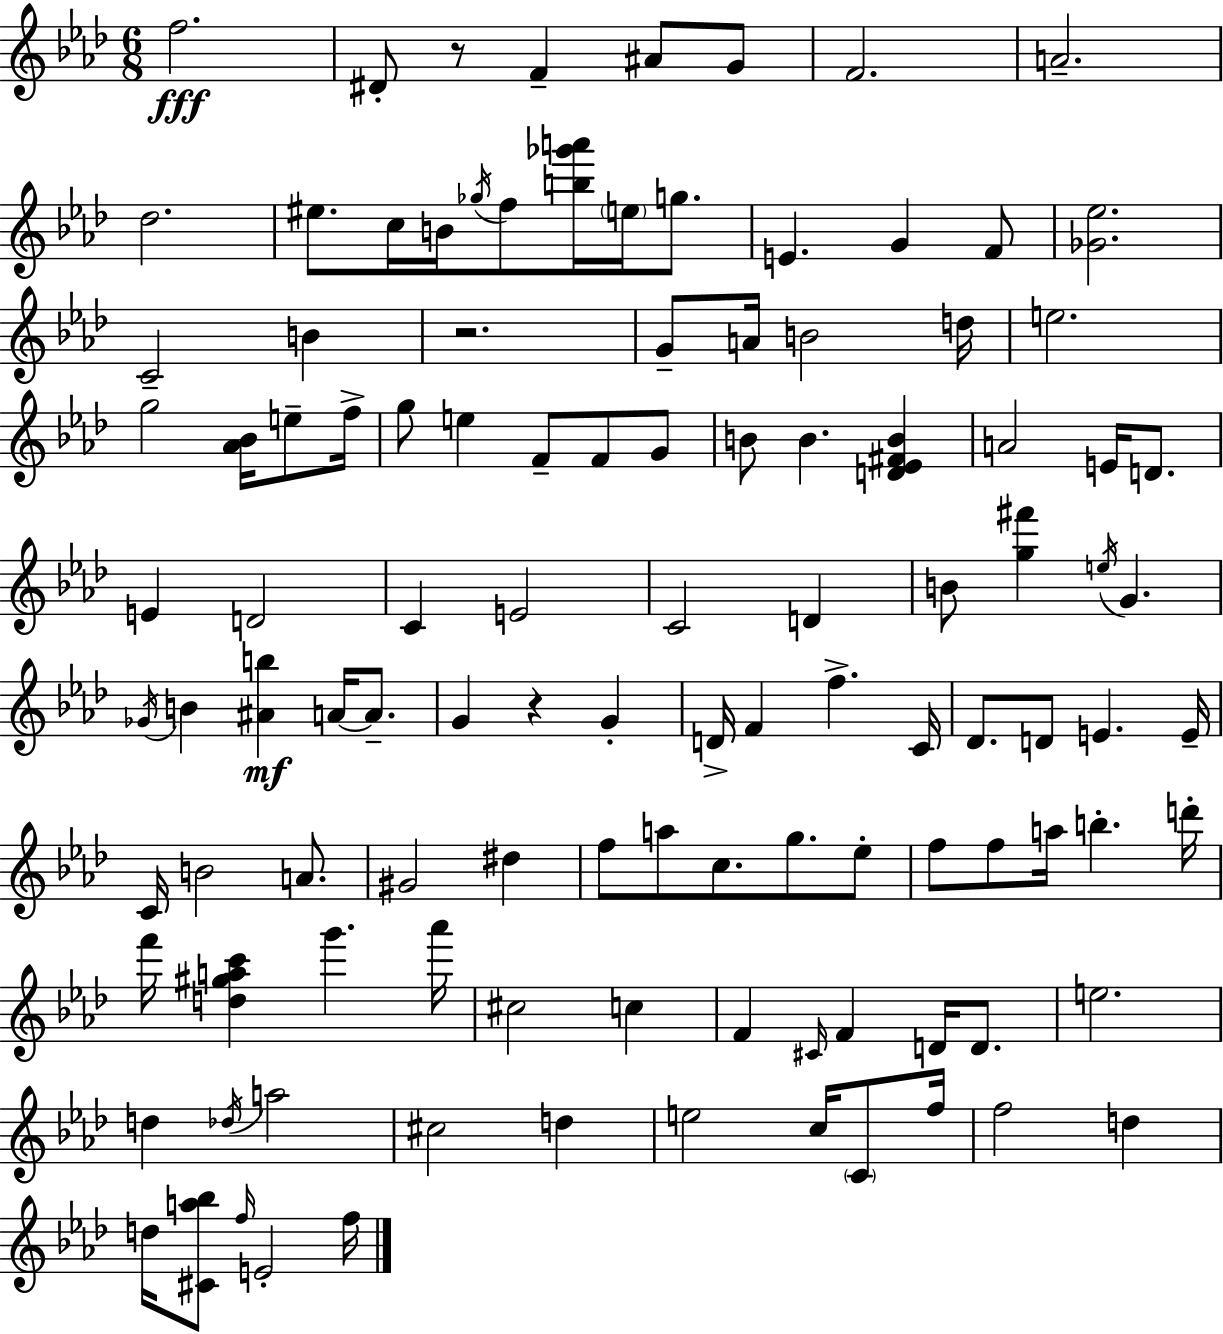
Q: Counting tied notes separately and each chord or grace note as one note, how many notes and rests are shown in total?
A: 113